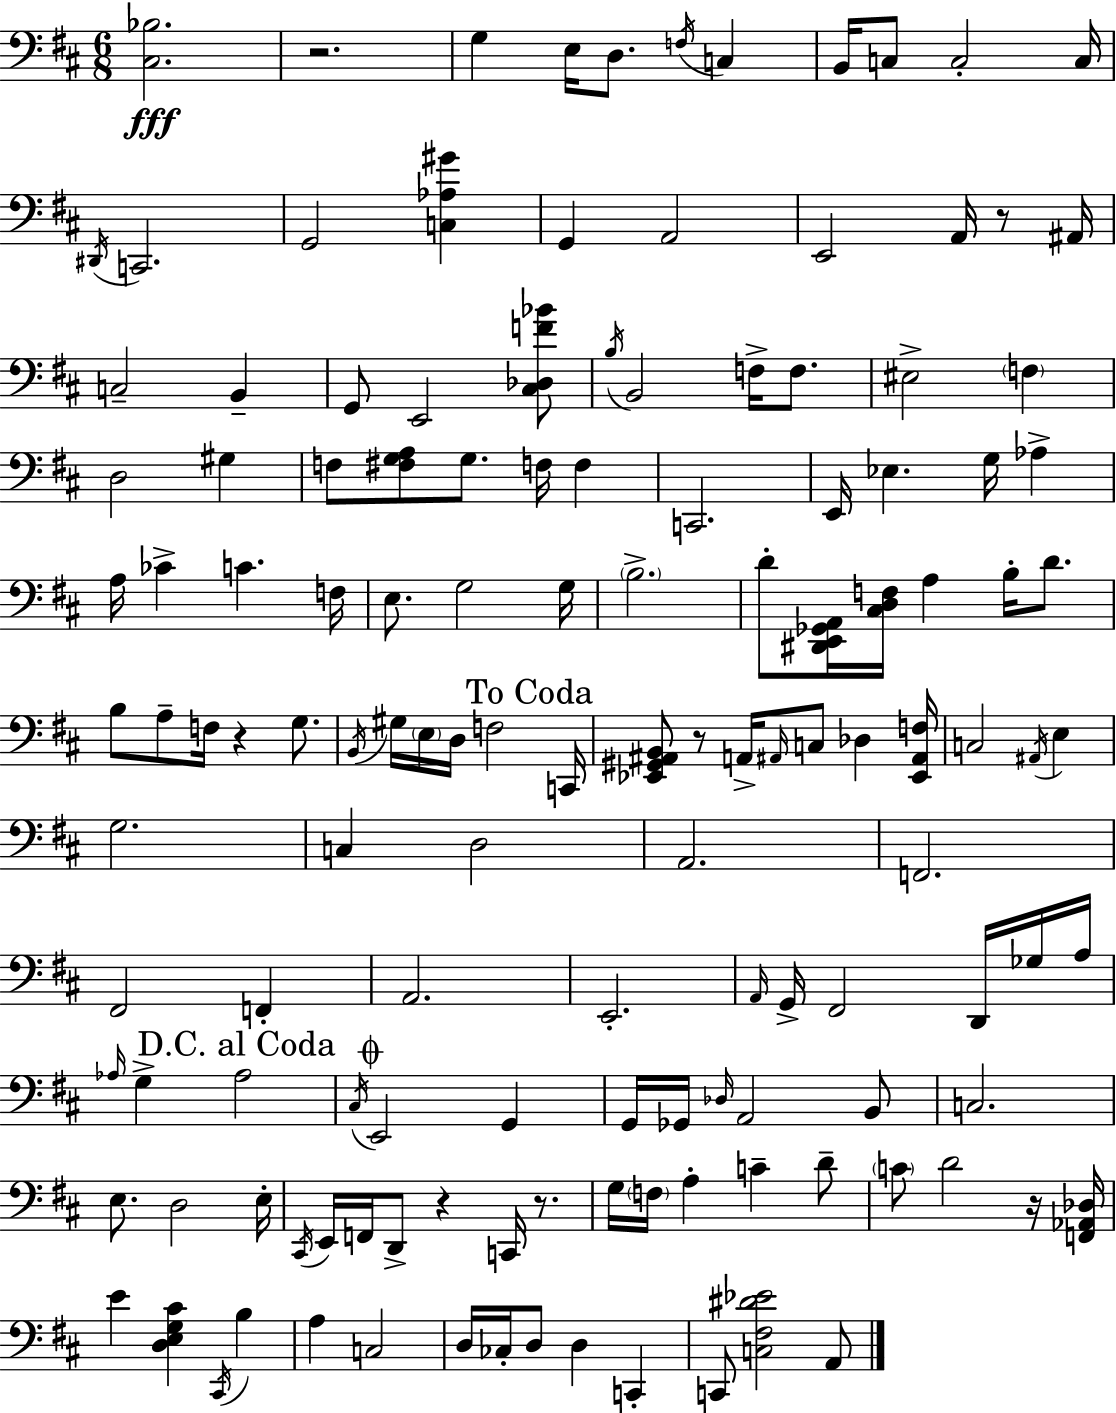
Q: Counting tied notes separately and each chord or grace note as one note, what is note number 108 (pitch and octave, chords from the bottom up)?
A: F2